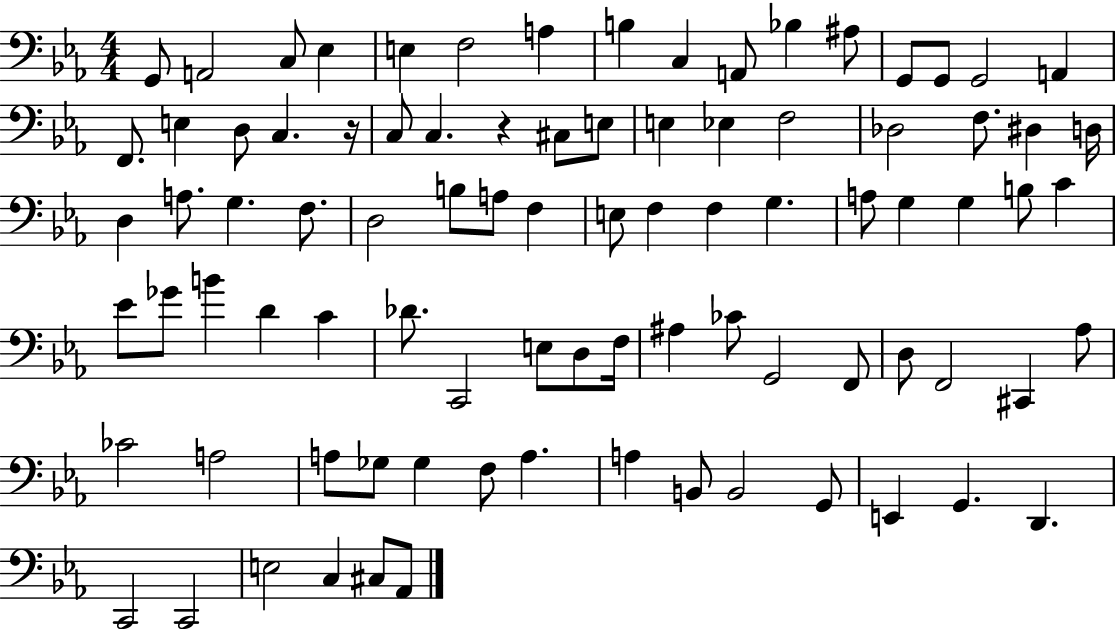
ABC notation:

X:1
T:
M:4/4
L:1/8
K:Eb clef=bass
G,, =A,,4 C, E,2 | =E,2 F,4 =A,2 | =B,2 C,2 =A,, _B,2 ^A, | G,, G,, G,,4 =A,,2 |
F,,3/2 =E,2 D, C,3 z/2 | C, C,3 z2 ^C, =E, | =E,2 _E,2 F,4 | _D,4 F,3/2 ^D,2 =D,/2 |
D,2 =A,3/2 G,3 F,3/2 | D,4 =B, =A, F,2 | =E, F,2 F,2 G,3 | =A, G,2 G,2 =B, C2 |
E _G =B2 D2 C2 | _D3/2 C,,4 =E, =D, F,/2 | ^A,2 _C G,,4 F,, | D, F,,4 ^C,,2 A, |
_C4 =A,4 | =A, _G, _G,2 F, =A,3 | =A,2 =B,, =B,,4 G,, | =E,,2 G,,3 D,,3 |
C,,4 C,,4 | =E,4 C,2 ^C, A,, |]